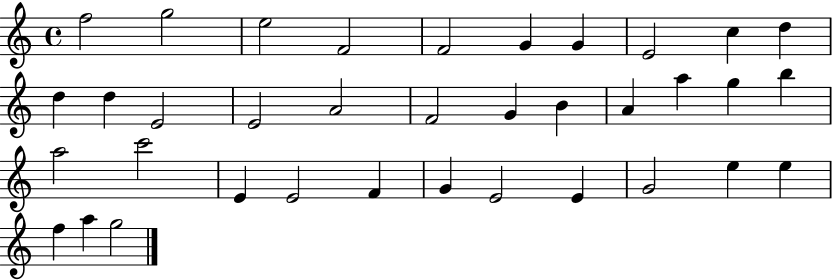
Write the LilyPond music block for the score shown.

{
  \clef treble
  \time 4/4
  \defaultTimeSignature
  \key c \major
  f''2 g''2 | e''2 f'2 | f'2 g'4 g'4 | e'2 c''4 d''4 | \break d''4 d''4 e'2 | e'2 a'2 | f'2 g'4 b'4 | a'4 a''4 g''4 b''4 | \break a''2 c'''2 | e'4 e'2 f'4 | g'4 e'2 e'4 | g'2 e''4 e''4 | \break f''4 a''4 g''2 | \bar "|."
}